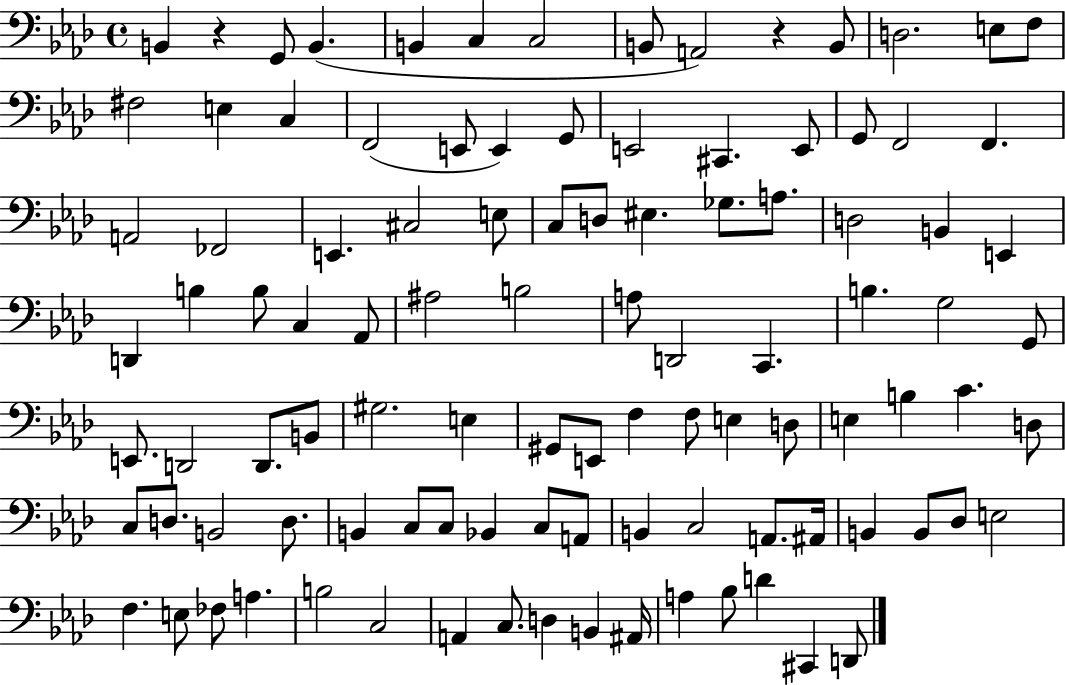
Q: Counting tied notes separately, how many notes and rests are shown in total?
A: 103